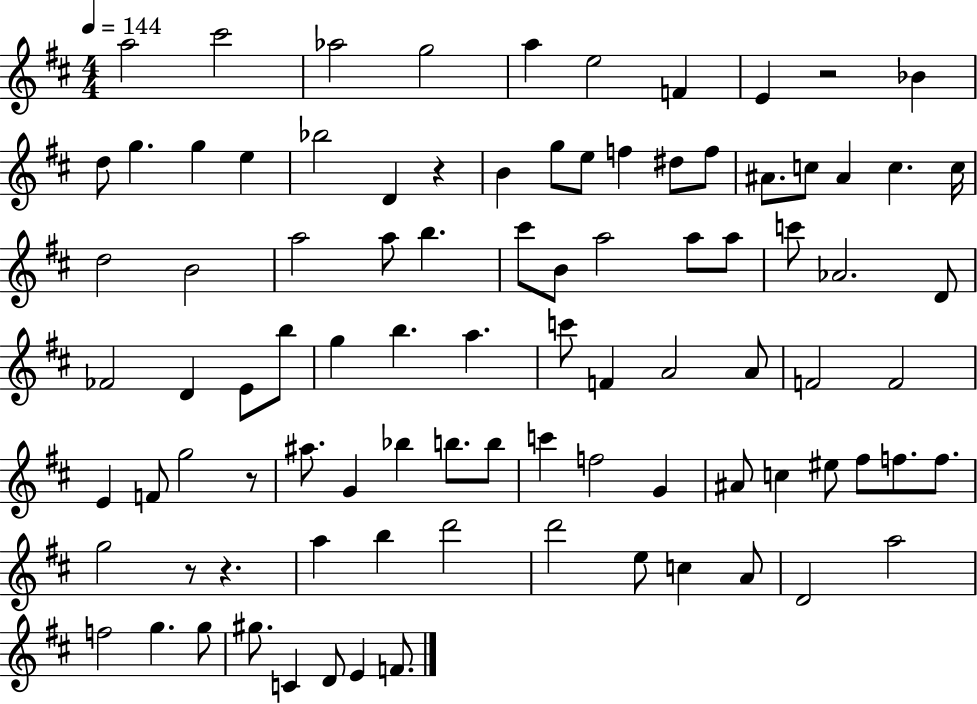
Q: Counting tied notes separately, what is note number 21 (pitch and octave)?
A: F5